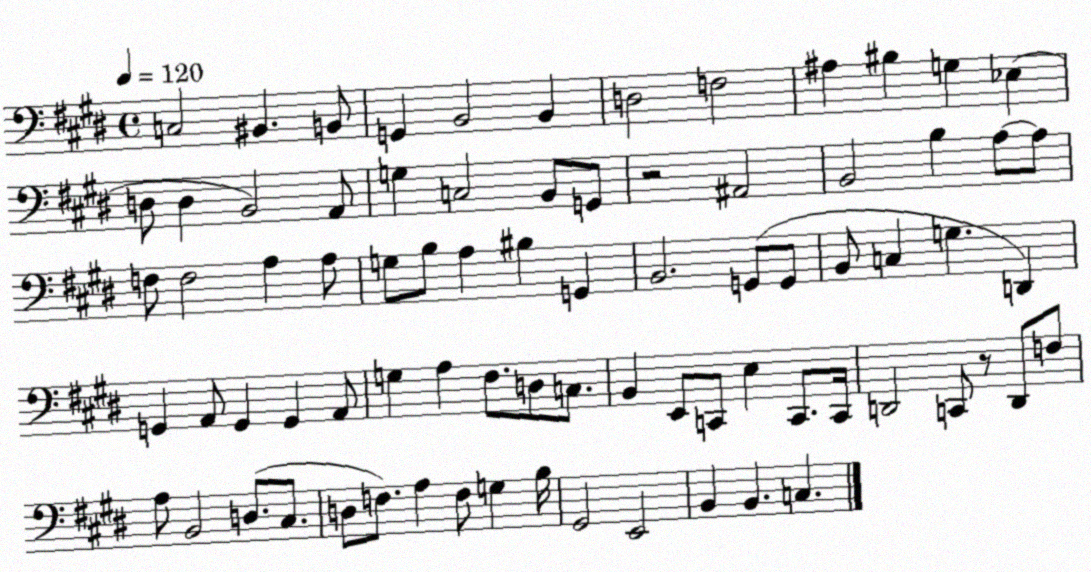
X:1
T:
M:C
L:1/8
Q:1/4=120
K:E clef=bass
=C,4 ^B,,3 =B,, | =G,,2 B,,4 B,,2 | =D,4 =F,4 | ^A,2 ^B,2 =G,2 (_E,2 |
=D, =D,2 B,,4) A,, | =G,2 =C,4 B,, =G,, | z4 ^A,,4 | B,,4 B,2 A,- A, |
=F, =F,4 A,2 A, | =G, B, A,2 ^B,2 =G,,2 | B,,6 (=G,, =G,, | B,, =C,2 =G,3 =D,,2) |
=G,,2 A,, =G,,2 =G,,2 A,, | =G,2 A,2 F,3/2 =D, =C,3/2 | B,,2 E,, =C,, E,2 =C,,3/2 =C,,/2 | =D,,4 =C,, z =D,, =F, |
A, B,,4 (=D,3/2 C,3/2 | =D, =F,3/2) A,2 =F, =G,2 B,/2 | G,,4 E,,4 | B,,2 B,,3 =C,3 |]